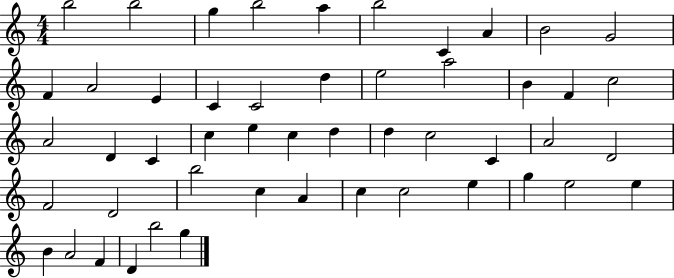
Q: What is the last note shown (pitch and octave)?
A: G5